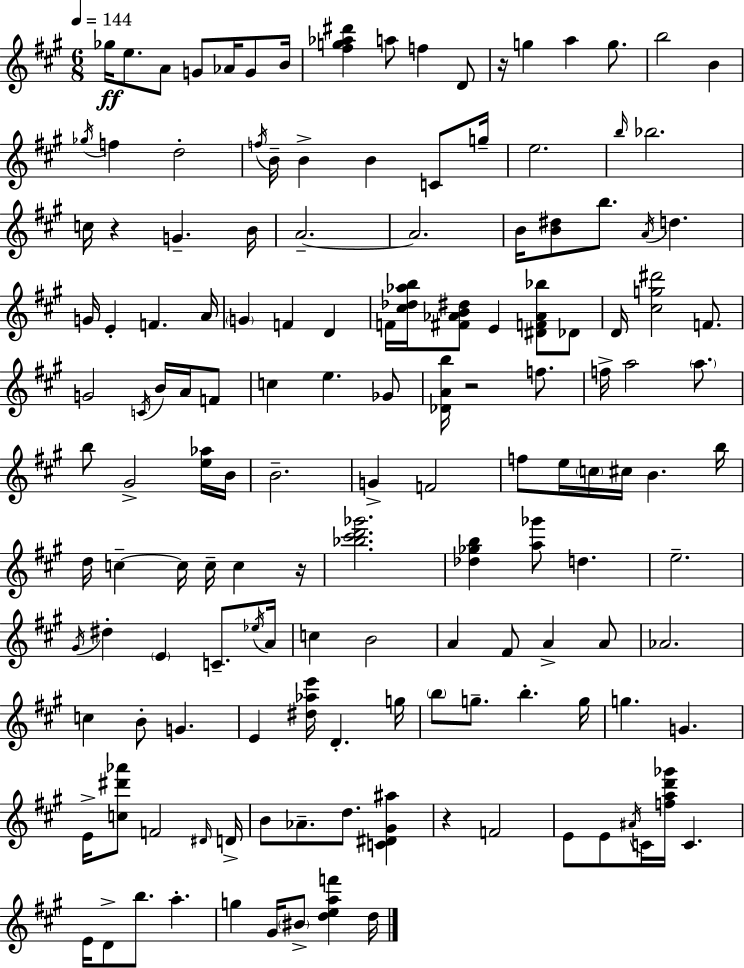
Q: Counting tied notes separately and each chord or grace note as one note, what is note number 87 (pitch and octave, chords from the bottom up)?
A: [Db5,Gb5,B5]